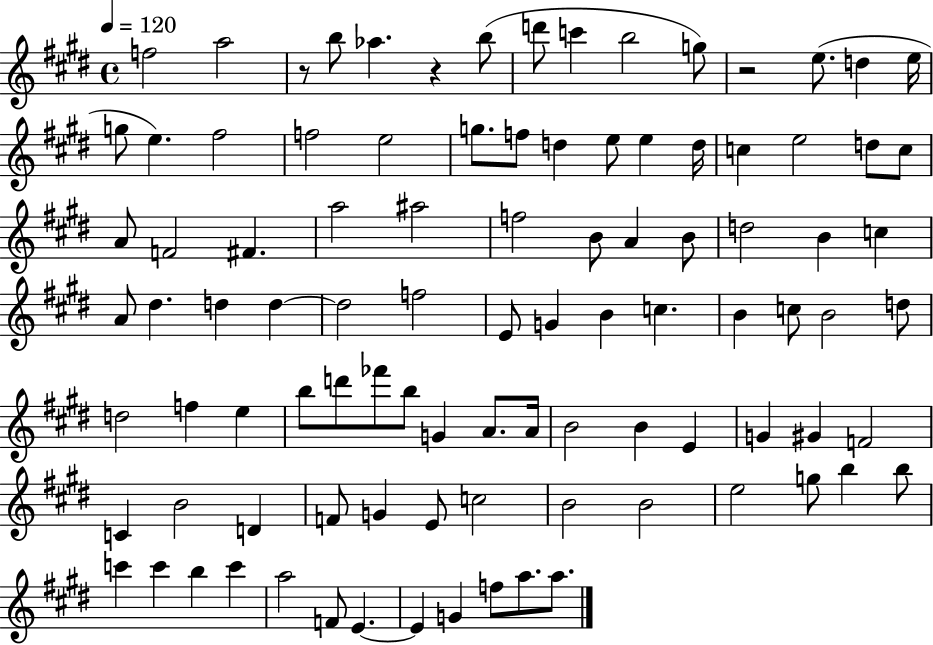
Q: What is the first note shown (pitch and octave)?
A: F5